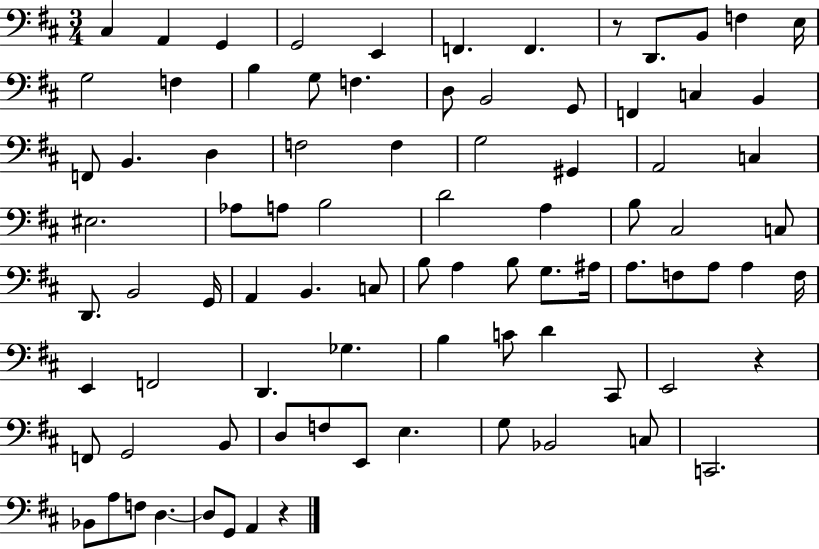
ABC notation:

X:1
T:
M:3/4
L:1/8
K:D clef=bass
C,2 A,,2 G,,2 | G,,4 E,,2 | =F,,3 =F,,3 | z D,,3/2 B,, =F,2 E,/2 |
G,4 =F,2 | B,2 G, =F,3 | D, B,,4 G,, | =F,,2 =C,2 B,,2 |
=F,, B,,3 D,2 | =F,4 =F,2 | G,4 ^G,,2 | A,,4 =C,2 |
^E,6 | _A, =A, B,4 | D4 A,2 | B, C,4 =C, |
D,,3/2 B,,4 G,,/2 | A,,2 B,,3 =C, | B, A,2 B, G,3/2 ^A,/2 | A,3/2 =F, A, A,2 =F,/2 |
E,,2 =F,,4 | D,,3 _G,3 | B,2 =C D2 ^C,, | E,,4 z2 |
=F,, G,,4 B,, | D, =F, E,, E,3 | G, _B,,4 =C, | =C,,6 |
_B,, A, =F, D,3- | D, G,, A,,2 z2 |]